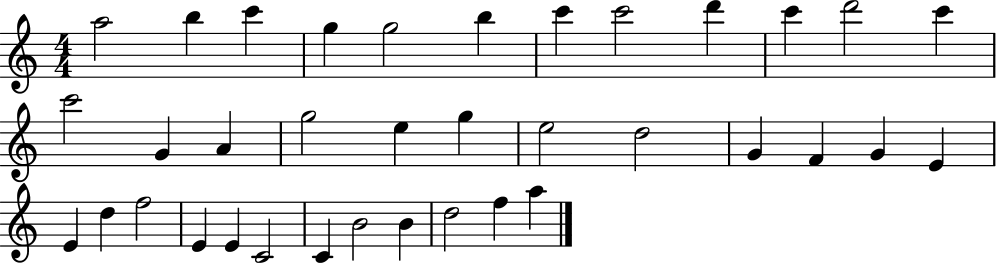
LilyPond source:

{
  \clef treble
  \numericTimeSignature
  \time 4/4
  \key c \major
  a''2 b''4 c'''4 | g''4 g''2 b''4 | c'''4 c'''2 d'''4 | c'''4 d'''2 c'''4 | \break c'''2 g'4 a'4 | g''2 e''4 g''4 | e''2 d''2 | g'4 f'4 g'4 e'4 | \break e'4 d''4 f''2 | e'4 e'4 c'2 | c'4 b'2 b'4 | d''2 f''4 a''4 | \break \bar "|."
}